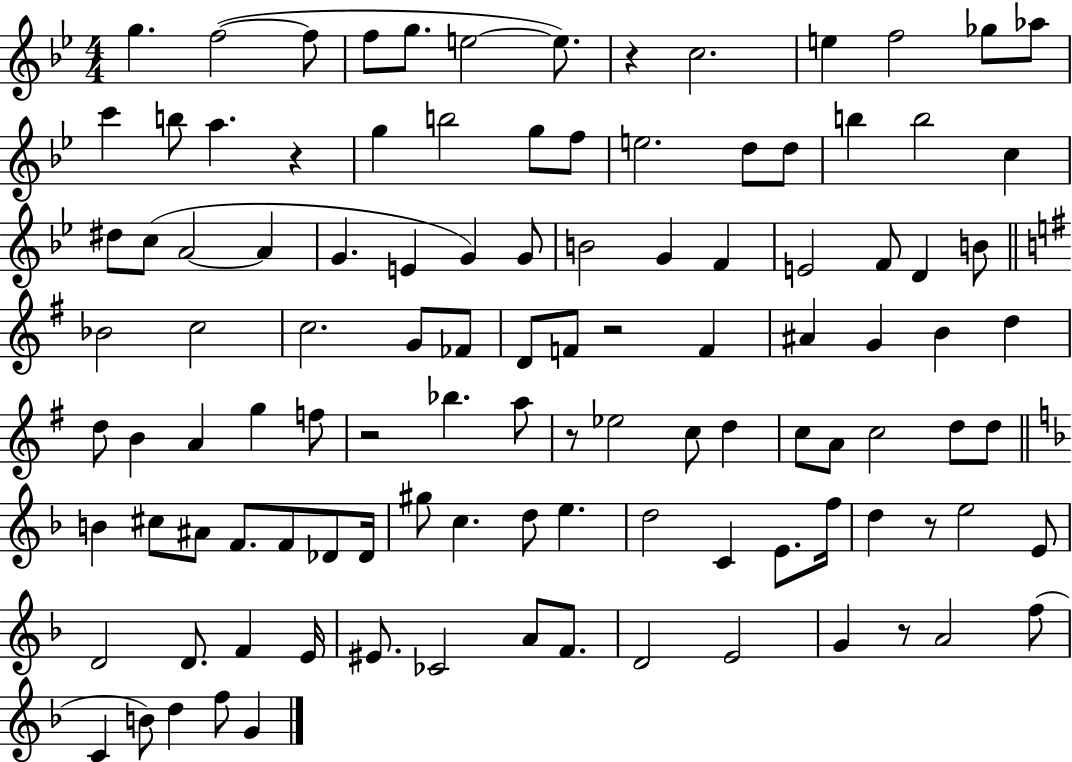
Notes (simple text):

G5/q. F5/h F5/e F5/e G5/e. E5/h E5/e. R/q C5/h. E5/q F5/h Gb5/e Ab5/e C6/q B5/e A5/q. R/q G5/q B5/h G5/e F5/e E5/h. D5/e D5/e B5/q B5/h C5/q D#5/e C5/e A4/h A4/q G4/q. E4/q G4/q G4/e B4/h G4/q F4/q E4/h F4/e D4/q B4/e Bb4/h C5/h C5/h. G4/e Fb4/e D4/e F4/e R/h F4/q A#4/q G4/q B4/q D5/q D5/e B4/q A4/q G5/q F5/e R/h Bb5/q. A5/e R/e Eb5/h C5/e D5/q C5/e A4/e C5/h D5/e D5/e B4/q C#5/e A#4/e F4/e. F4/e Db4/e Db4/s G#5/e C5/q. D5/e E5/q. D5/h C4/q E4/e. F5/s D5/q R/e E5/h E4/e D4/h D4/e. F4/q E4/s E#4/e. Cb4/h A4/e F4/e. D4/h E4/h G4/q R/e A4/h F5/e C4/q B4/e D5/q F5/e G4/q